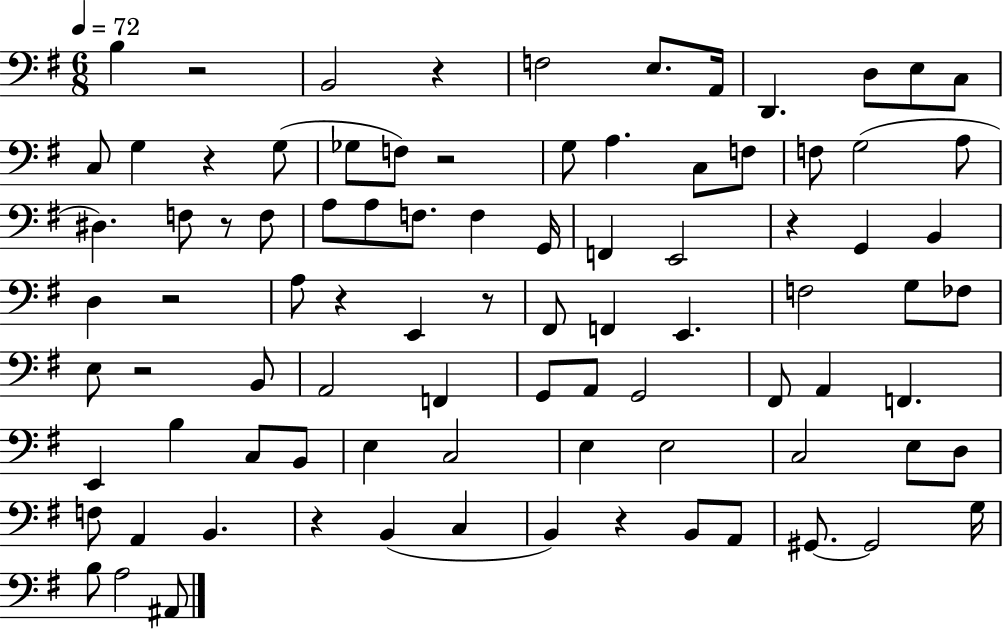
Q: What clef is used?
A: bass